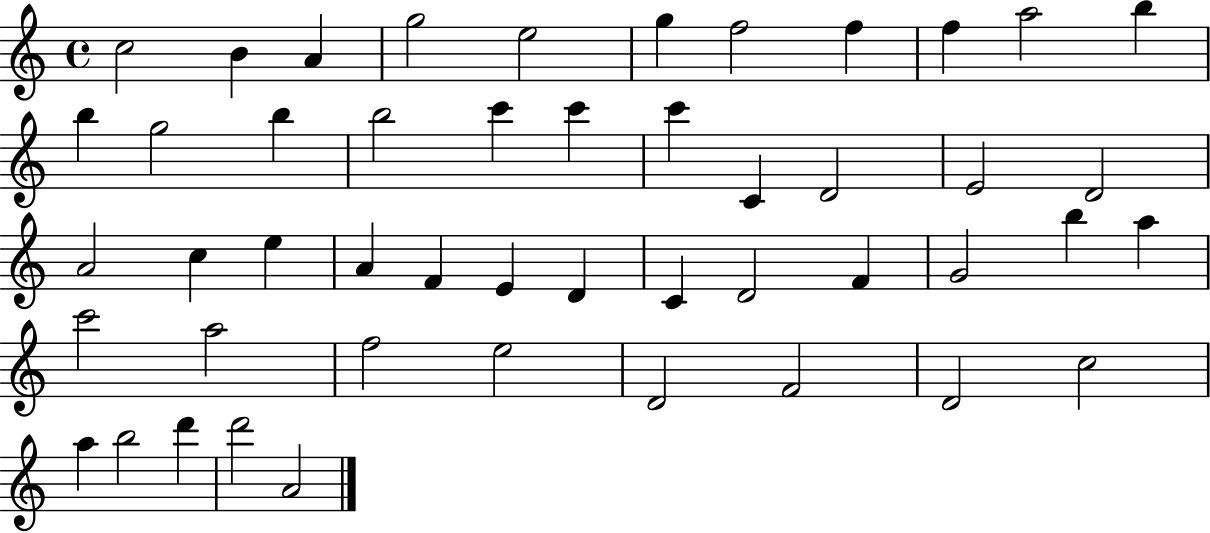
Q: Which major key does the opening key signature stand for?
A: C major